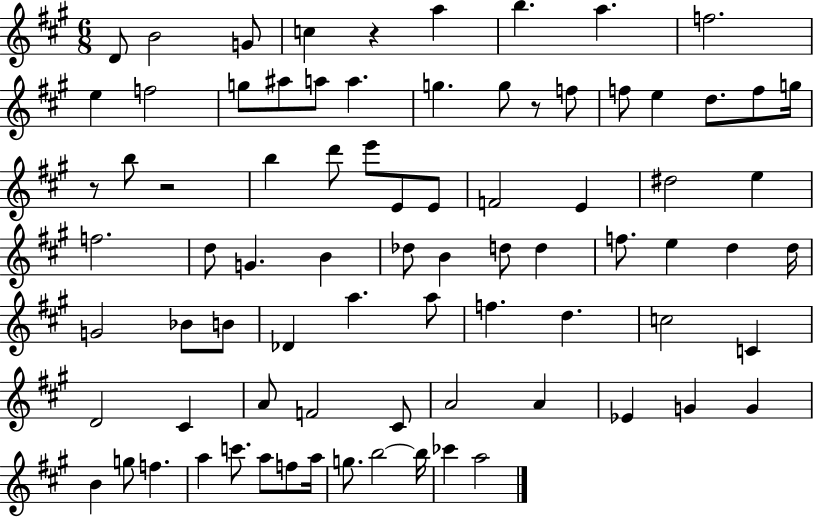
{
  \clef treble
  \numericTimeSignature
  \time 6/8
  \key a \major
  d'8 b'2 g'8 | c''4 r4 a''4 | b''4. a''4. | f''2. | \break e''4 f''2 | g''8 ais''8 a''8 a''4. | g''4. g''8 r8 f''8 | f''8 e''4 d''8. f''8 g''16 | \break r8 b''8 r2 | b''4 d'''8 e'''8 e'8 e'8 | f'2 e'4 | dis''2 e''4 | \break f''2. | d''8 g'4. b'4 | des''8 b'4 d''8 d''4 | f''8. e''4 d''4 d''16 | \break g'2 bes'8 b'8 | des'4 a''4. a''8 | f''4. d''4. | c''2 c'4 | \break d'2 cis'4 | a'8 f'2 cis'8 | a'2 a'4 | ees'4 g'4 g'4 | \break b'4 g''8 f''4. | a''4 c'''8. a''8 f''8 a''16 | g''8. b''2~ b''16 | ces'''4 a''2 | \break \bar "|."
}